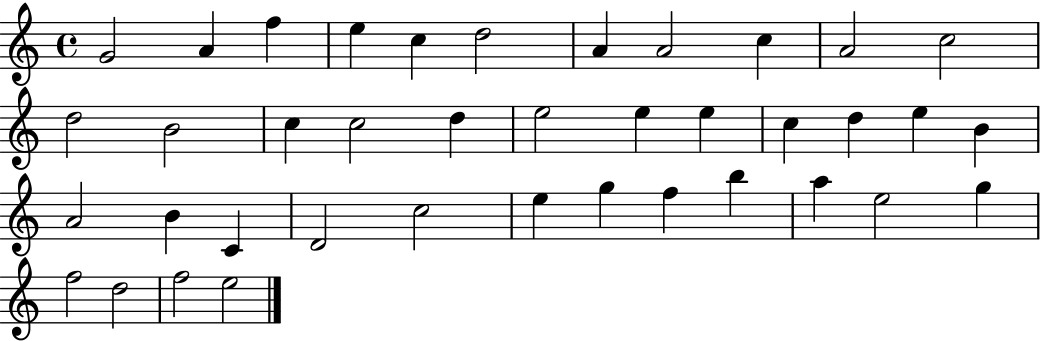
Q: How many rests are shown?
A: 0